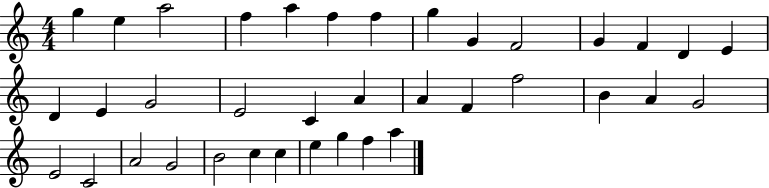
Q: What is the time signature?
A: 4/4